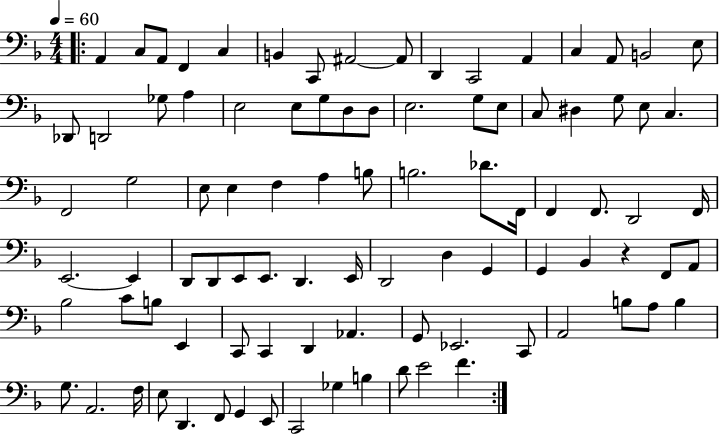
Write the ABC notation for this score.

X:1
T:
M:4/4
L:1/8
Q:1/4=60
K:F clef=bass
|: A,,2 C, A,, F,,2 C,2 | =B,,2 C,, ^A,,4- ^A,, | D,,2 C,,4 A,,2 | C,2 A,, =B,,4 E, |
_D,, =D,,4 _G, A,2 | E,4 E, G, D, D, | E,6 G, E, | C, ^D,2 G, E, C,3 |
F,,4 G,4 | E, E,2 F,2 A,2 =B, | =B,6 _D3/2 F,,/2 | F,,2 F,,3/2 D,,4 F,,/2 |
E,,6- E,,2 | D,, D,, E,, E,,3/2 D,,3 E,,/2 | D,,4 D,2 G,,2 | G,,2 B,,2 z2 F,, A,, |
B,4 C =B, E,,2 | C,, C,,2 D,,2 _A,,3 | G,, _E,,6 C,, | A,,4 =B, A, =B,2 |
G,3/2 A,,6 F,/2 | E, D,,3 F,, G,,2 E,, | C,,4 _G,2 =B,2 | D E4 F3 :|